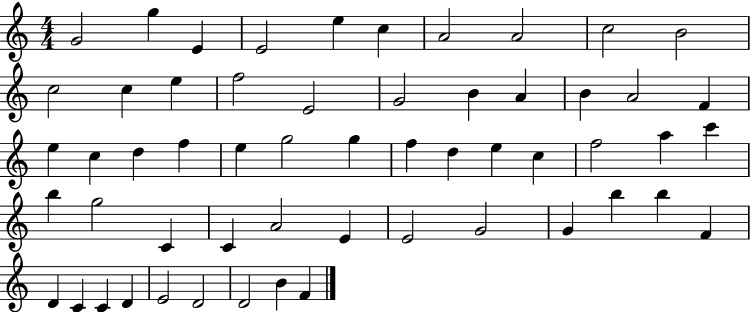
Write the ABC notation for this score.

X:1
T:
M:4/4
L:1/8
K:C
G4 g2 E2 | E4 e2 c2 | A4 A4 | c4 B4 |
c4 c2 e2 | f4 E4 | G4 B2 A2 | B2 A4 F2 |
e2 c2 d2 f2 | e2 g4 g2 | f2 d2 e2 c2 | f4 a2 c'2 |
b2 g4 C2 | C2 A4 E2 | E4 G4 | G2 b2 b2 F2 |
D2 C2 C2 D2 | E4 D4 | D4 B2 F2 |]